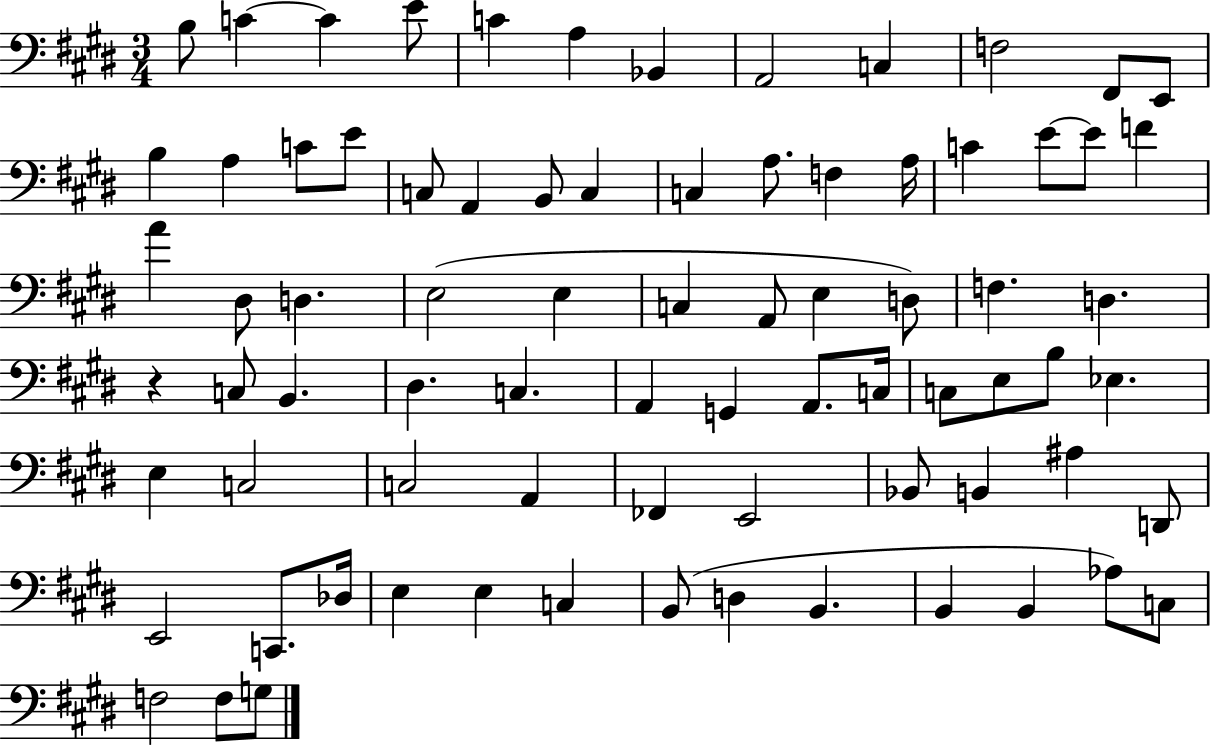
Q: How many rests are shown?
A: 1